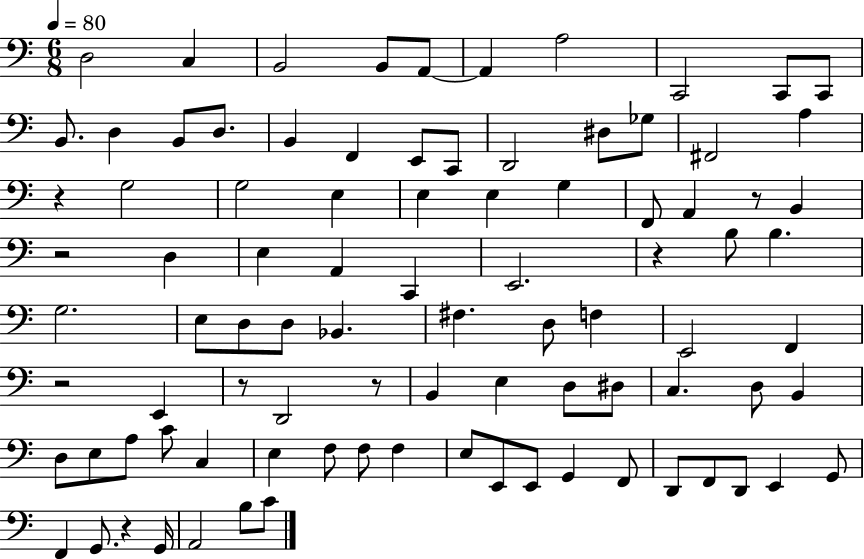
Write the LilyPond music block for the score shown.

{
  \clef bass
  \numericTimeSignature
  \time 6/8
  \key c \major
  \tempo 4 = 80
  d2 c4 | b,2 b,8 a,8~ | a,4 a2 | c,2 c,8 c,8 | \break b,8. d4 b,8 d8. | b,4 f,4 e,8 c,8 | d,2 dis8 ges8 | fis,2 a4 | \break r4 g2 | g2 e4 | e4 e4 g4 | f,8 a,4 r8 b,4 | \break r2 d4 | e4 a,4 c,4 | e,2. | r4 b8 b4. | \break g2. | e8 d8 d8 bes,4. | fis4. d8 f4 | e,2 f,4 | \break r2 e,4 | r8 d,2 r8 | b,4 e4 d8 dis8 | c4. d8 b,4 | \break d8 e8 a8 c'8 c4 | e4 f8 f8 f4 | e8 e,8 e,8 g,4 f,8 | d,8 f,8 d,8 e,4 g,8 | \break f,4 g,8. r4 g,16 | a,2 b8 c'8 | \bar "|."
}